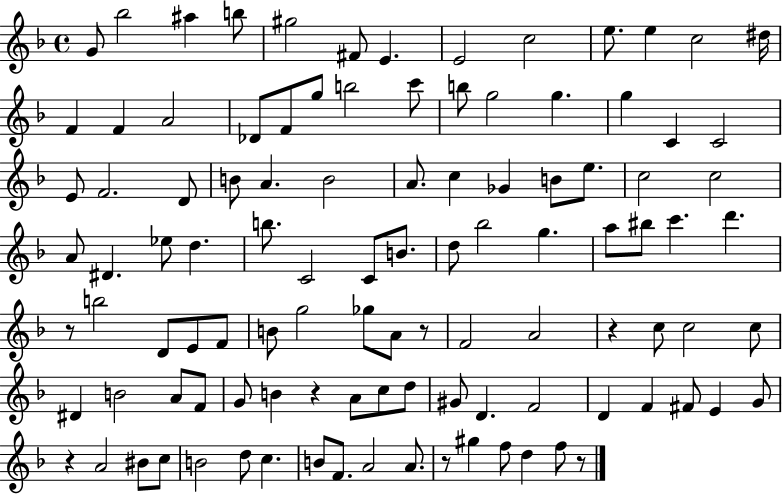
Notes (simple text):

G4/e Bb5/h A#5/q B5/e G#5/h F#4/e E4/q. E4/h C5/h E5/e. E5/q C5/h D#5/s F4/q F4/q A4/h Db4/e F4/e G5/e B5/h C6/e B5/e G5/h G5/q. G5/q C4/q C4/h E4/e F4/h. D4/e B4/e A4/q. B4/h A4/e. C5/q Gb4/q B4/e E5/e. C5/h C5/h A4/e D#4/q. Eb5/e D5/q. B5/e. C4/h C4/e B4/e. D5/e Bb5/h G5/q. A5/e B#5/e C6/q. D6/q. R/e B5/h D4/e E4/e F4/e B4/e G5/h Gb5/e A4/e R/e F4/h A4/h R/q C5/e C5/h C5/e D#4/q B4/h A4/e F4/e G4/e B4/q R/q A4/e C5/e D5/e G#4/e D4/q. F4/h D4/q F4/q F#4/e E4/q G4/e R/q A4/h B#4/e C5/e B4/h D5/e C5/q. B4/e F4/e. A4/h A4/e. R/e G#5/q F5/e D5/q F5/e R/e